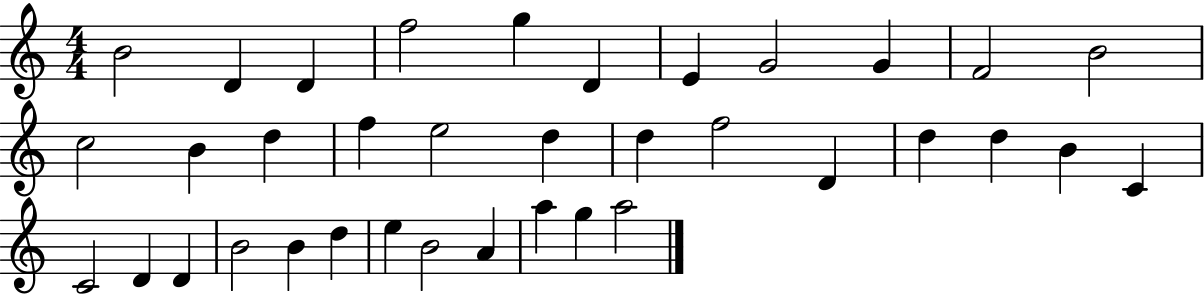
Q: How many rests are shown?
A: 0